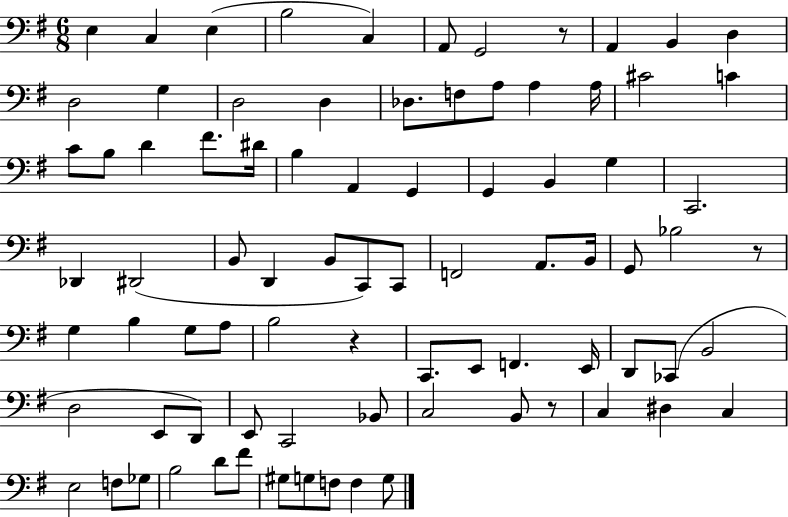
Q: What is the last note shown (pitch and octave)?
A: G3